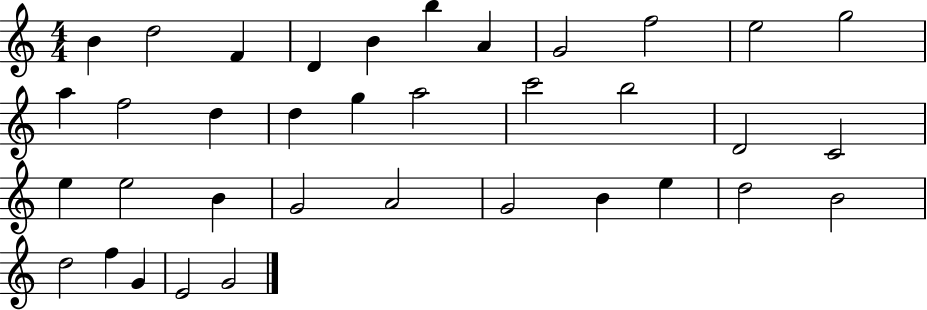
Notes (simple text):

B4/q D5/h F4/q D4/q B4/q B5/q A4/q G4/h F5/h E5/h G5/h A5/q F5/h D5/q D5/q G5/q A5/h C6/h B5/h D4/h C4/h E5/q E5/h B4/q G4/h A4/h G4/h B4/q E5/q D5/h B4/h D5/h F5/q G4/q E4/h G4/h